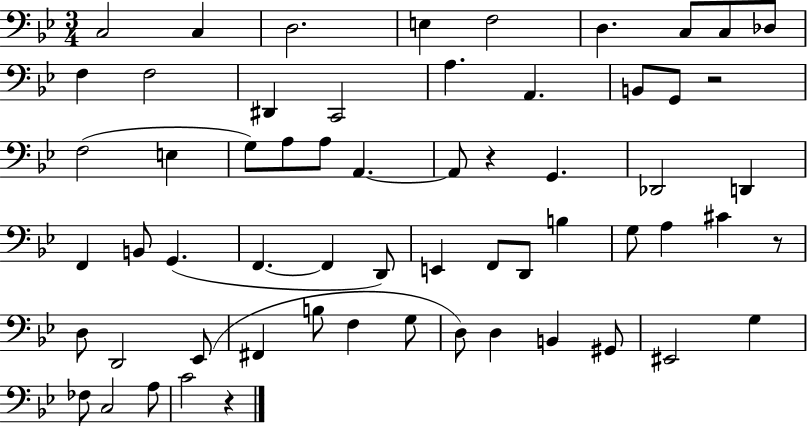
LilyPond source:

{
  \clef bass
  \numericTimeSignature
  \time 3/4
  \key bes \major
  c2 c4 | d2. | e4 f2 | d4. c8 c8 des8 | \break f4 f2 | dis,4 c,2 | a4. a,4. | b,8 g,8 r2 | \break f2( e4 | g8) a8 a8 a,4.~ | a,8 r4 g,4. | des,2 d,4 | \break f,4 b,8 g,4.( | f,4.~ f,4 d,8) | e,4 f,8 d,8 b4 | g8 a4 cis'4 r8 | \break d8 d,2 ees,8( | fis,4 b8 f4 g8 | d8) d4 b,4 gis,8 | eis,2 g4 | \break fes8 c2 a8 | c'2 r4 | \bar "|."
}